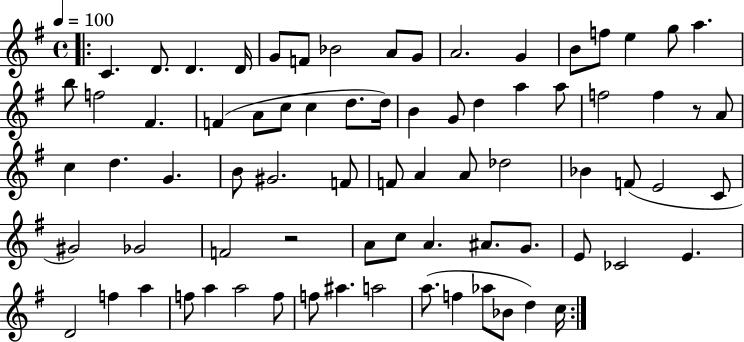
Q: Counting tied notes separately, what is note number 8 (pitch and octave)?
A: A4